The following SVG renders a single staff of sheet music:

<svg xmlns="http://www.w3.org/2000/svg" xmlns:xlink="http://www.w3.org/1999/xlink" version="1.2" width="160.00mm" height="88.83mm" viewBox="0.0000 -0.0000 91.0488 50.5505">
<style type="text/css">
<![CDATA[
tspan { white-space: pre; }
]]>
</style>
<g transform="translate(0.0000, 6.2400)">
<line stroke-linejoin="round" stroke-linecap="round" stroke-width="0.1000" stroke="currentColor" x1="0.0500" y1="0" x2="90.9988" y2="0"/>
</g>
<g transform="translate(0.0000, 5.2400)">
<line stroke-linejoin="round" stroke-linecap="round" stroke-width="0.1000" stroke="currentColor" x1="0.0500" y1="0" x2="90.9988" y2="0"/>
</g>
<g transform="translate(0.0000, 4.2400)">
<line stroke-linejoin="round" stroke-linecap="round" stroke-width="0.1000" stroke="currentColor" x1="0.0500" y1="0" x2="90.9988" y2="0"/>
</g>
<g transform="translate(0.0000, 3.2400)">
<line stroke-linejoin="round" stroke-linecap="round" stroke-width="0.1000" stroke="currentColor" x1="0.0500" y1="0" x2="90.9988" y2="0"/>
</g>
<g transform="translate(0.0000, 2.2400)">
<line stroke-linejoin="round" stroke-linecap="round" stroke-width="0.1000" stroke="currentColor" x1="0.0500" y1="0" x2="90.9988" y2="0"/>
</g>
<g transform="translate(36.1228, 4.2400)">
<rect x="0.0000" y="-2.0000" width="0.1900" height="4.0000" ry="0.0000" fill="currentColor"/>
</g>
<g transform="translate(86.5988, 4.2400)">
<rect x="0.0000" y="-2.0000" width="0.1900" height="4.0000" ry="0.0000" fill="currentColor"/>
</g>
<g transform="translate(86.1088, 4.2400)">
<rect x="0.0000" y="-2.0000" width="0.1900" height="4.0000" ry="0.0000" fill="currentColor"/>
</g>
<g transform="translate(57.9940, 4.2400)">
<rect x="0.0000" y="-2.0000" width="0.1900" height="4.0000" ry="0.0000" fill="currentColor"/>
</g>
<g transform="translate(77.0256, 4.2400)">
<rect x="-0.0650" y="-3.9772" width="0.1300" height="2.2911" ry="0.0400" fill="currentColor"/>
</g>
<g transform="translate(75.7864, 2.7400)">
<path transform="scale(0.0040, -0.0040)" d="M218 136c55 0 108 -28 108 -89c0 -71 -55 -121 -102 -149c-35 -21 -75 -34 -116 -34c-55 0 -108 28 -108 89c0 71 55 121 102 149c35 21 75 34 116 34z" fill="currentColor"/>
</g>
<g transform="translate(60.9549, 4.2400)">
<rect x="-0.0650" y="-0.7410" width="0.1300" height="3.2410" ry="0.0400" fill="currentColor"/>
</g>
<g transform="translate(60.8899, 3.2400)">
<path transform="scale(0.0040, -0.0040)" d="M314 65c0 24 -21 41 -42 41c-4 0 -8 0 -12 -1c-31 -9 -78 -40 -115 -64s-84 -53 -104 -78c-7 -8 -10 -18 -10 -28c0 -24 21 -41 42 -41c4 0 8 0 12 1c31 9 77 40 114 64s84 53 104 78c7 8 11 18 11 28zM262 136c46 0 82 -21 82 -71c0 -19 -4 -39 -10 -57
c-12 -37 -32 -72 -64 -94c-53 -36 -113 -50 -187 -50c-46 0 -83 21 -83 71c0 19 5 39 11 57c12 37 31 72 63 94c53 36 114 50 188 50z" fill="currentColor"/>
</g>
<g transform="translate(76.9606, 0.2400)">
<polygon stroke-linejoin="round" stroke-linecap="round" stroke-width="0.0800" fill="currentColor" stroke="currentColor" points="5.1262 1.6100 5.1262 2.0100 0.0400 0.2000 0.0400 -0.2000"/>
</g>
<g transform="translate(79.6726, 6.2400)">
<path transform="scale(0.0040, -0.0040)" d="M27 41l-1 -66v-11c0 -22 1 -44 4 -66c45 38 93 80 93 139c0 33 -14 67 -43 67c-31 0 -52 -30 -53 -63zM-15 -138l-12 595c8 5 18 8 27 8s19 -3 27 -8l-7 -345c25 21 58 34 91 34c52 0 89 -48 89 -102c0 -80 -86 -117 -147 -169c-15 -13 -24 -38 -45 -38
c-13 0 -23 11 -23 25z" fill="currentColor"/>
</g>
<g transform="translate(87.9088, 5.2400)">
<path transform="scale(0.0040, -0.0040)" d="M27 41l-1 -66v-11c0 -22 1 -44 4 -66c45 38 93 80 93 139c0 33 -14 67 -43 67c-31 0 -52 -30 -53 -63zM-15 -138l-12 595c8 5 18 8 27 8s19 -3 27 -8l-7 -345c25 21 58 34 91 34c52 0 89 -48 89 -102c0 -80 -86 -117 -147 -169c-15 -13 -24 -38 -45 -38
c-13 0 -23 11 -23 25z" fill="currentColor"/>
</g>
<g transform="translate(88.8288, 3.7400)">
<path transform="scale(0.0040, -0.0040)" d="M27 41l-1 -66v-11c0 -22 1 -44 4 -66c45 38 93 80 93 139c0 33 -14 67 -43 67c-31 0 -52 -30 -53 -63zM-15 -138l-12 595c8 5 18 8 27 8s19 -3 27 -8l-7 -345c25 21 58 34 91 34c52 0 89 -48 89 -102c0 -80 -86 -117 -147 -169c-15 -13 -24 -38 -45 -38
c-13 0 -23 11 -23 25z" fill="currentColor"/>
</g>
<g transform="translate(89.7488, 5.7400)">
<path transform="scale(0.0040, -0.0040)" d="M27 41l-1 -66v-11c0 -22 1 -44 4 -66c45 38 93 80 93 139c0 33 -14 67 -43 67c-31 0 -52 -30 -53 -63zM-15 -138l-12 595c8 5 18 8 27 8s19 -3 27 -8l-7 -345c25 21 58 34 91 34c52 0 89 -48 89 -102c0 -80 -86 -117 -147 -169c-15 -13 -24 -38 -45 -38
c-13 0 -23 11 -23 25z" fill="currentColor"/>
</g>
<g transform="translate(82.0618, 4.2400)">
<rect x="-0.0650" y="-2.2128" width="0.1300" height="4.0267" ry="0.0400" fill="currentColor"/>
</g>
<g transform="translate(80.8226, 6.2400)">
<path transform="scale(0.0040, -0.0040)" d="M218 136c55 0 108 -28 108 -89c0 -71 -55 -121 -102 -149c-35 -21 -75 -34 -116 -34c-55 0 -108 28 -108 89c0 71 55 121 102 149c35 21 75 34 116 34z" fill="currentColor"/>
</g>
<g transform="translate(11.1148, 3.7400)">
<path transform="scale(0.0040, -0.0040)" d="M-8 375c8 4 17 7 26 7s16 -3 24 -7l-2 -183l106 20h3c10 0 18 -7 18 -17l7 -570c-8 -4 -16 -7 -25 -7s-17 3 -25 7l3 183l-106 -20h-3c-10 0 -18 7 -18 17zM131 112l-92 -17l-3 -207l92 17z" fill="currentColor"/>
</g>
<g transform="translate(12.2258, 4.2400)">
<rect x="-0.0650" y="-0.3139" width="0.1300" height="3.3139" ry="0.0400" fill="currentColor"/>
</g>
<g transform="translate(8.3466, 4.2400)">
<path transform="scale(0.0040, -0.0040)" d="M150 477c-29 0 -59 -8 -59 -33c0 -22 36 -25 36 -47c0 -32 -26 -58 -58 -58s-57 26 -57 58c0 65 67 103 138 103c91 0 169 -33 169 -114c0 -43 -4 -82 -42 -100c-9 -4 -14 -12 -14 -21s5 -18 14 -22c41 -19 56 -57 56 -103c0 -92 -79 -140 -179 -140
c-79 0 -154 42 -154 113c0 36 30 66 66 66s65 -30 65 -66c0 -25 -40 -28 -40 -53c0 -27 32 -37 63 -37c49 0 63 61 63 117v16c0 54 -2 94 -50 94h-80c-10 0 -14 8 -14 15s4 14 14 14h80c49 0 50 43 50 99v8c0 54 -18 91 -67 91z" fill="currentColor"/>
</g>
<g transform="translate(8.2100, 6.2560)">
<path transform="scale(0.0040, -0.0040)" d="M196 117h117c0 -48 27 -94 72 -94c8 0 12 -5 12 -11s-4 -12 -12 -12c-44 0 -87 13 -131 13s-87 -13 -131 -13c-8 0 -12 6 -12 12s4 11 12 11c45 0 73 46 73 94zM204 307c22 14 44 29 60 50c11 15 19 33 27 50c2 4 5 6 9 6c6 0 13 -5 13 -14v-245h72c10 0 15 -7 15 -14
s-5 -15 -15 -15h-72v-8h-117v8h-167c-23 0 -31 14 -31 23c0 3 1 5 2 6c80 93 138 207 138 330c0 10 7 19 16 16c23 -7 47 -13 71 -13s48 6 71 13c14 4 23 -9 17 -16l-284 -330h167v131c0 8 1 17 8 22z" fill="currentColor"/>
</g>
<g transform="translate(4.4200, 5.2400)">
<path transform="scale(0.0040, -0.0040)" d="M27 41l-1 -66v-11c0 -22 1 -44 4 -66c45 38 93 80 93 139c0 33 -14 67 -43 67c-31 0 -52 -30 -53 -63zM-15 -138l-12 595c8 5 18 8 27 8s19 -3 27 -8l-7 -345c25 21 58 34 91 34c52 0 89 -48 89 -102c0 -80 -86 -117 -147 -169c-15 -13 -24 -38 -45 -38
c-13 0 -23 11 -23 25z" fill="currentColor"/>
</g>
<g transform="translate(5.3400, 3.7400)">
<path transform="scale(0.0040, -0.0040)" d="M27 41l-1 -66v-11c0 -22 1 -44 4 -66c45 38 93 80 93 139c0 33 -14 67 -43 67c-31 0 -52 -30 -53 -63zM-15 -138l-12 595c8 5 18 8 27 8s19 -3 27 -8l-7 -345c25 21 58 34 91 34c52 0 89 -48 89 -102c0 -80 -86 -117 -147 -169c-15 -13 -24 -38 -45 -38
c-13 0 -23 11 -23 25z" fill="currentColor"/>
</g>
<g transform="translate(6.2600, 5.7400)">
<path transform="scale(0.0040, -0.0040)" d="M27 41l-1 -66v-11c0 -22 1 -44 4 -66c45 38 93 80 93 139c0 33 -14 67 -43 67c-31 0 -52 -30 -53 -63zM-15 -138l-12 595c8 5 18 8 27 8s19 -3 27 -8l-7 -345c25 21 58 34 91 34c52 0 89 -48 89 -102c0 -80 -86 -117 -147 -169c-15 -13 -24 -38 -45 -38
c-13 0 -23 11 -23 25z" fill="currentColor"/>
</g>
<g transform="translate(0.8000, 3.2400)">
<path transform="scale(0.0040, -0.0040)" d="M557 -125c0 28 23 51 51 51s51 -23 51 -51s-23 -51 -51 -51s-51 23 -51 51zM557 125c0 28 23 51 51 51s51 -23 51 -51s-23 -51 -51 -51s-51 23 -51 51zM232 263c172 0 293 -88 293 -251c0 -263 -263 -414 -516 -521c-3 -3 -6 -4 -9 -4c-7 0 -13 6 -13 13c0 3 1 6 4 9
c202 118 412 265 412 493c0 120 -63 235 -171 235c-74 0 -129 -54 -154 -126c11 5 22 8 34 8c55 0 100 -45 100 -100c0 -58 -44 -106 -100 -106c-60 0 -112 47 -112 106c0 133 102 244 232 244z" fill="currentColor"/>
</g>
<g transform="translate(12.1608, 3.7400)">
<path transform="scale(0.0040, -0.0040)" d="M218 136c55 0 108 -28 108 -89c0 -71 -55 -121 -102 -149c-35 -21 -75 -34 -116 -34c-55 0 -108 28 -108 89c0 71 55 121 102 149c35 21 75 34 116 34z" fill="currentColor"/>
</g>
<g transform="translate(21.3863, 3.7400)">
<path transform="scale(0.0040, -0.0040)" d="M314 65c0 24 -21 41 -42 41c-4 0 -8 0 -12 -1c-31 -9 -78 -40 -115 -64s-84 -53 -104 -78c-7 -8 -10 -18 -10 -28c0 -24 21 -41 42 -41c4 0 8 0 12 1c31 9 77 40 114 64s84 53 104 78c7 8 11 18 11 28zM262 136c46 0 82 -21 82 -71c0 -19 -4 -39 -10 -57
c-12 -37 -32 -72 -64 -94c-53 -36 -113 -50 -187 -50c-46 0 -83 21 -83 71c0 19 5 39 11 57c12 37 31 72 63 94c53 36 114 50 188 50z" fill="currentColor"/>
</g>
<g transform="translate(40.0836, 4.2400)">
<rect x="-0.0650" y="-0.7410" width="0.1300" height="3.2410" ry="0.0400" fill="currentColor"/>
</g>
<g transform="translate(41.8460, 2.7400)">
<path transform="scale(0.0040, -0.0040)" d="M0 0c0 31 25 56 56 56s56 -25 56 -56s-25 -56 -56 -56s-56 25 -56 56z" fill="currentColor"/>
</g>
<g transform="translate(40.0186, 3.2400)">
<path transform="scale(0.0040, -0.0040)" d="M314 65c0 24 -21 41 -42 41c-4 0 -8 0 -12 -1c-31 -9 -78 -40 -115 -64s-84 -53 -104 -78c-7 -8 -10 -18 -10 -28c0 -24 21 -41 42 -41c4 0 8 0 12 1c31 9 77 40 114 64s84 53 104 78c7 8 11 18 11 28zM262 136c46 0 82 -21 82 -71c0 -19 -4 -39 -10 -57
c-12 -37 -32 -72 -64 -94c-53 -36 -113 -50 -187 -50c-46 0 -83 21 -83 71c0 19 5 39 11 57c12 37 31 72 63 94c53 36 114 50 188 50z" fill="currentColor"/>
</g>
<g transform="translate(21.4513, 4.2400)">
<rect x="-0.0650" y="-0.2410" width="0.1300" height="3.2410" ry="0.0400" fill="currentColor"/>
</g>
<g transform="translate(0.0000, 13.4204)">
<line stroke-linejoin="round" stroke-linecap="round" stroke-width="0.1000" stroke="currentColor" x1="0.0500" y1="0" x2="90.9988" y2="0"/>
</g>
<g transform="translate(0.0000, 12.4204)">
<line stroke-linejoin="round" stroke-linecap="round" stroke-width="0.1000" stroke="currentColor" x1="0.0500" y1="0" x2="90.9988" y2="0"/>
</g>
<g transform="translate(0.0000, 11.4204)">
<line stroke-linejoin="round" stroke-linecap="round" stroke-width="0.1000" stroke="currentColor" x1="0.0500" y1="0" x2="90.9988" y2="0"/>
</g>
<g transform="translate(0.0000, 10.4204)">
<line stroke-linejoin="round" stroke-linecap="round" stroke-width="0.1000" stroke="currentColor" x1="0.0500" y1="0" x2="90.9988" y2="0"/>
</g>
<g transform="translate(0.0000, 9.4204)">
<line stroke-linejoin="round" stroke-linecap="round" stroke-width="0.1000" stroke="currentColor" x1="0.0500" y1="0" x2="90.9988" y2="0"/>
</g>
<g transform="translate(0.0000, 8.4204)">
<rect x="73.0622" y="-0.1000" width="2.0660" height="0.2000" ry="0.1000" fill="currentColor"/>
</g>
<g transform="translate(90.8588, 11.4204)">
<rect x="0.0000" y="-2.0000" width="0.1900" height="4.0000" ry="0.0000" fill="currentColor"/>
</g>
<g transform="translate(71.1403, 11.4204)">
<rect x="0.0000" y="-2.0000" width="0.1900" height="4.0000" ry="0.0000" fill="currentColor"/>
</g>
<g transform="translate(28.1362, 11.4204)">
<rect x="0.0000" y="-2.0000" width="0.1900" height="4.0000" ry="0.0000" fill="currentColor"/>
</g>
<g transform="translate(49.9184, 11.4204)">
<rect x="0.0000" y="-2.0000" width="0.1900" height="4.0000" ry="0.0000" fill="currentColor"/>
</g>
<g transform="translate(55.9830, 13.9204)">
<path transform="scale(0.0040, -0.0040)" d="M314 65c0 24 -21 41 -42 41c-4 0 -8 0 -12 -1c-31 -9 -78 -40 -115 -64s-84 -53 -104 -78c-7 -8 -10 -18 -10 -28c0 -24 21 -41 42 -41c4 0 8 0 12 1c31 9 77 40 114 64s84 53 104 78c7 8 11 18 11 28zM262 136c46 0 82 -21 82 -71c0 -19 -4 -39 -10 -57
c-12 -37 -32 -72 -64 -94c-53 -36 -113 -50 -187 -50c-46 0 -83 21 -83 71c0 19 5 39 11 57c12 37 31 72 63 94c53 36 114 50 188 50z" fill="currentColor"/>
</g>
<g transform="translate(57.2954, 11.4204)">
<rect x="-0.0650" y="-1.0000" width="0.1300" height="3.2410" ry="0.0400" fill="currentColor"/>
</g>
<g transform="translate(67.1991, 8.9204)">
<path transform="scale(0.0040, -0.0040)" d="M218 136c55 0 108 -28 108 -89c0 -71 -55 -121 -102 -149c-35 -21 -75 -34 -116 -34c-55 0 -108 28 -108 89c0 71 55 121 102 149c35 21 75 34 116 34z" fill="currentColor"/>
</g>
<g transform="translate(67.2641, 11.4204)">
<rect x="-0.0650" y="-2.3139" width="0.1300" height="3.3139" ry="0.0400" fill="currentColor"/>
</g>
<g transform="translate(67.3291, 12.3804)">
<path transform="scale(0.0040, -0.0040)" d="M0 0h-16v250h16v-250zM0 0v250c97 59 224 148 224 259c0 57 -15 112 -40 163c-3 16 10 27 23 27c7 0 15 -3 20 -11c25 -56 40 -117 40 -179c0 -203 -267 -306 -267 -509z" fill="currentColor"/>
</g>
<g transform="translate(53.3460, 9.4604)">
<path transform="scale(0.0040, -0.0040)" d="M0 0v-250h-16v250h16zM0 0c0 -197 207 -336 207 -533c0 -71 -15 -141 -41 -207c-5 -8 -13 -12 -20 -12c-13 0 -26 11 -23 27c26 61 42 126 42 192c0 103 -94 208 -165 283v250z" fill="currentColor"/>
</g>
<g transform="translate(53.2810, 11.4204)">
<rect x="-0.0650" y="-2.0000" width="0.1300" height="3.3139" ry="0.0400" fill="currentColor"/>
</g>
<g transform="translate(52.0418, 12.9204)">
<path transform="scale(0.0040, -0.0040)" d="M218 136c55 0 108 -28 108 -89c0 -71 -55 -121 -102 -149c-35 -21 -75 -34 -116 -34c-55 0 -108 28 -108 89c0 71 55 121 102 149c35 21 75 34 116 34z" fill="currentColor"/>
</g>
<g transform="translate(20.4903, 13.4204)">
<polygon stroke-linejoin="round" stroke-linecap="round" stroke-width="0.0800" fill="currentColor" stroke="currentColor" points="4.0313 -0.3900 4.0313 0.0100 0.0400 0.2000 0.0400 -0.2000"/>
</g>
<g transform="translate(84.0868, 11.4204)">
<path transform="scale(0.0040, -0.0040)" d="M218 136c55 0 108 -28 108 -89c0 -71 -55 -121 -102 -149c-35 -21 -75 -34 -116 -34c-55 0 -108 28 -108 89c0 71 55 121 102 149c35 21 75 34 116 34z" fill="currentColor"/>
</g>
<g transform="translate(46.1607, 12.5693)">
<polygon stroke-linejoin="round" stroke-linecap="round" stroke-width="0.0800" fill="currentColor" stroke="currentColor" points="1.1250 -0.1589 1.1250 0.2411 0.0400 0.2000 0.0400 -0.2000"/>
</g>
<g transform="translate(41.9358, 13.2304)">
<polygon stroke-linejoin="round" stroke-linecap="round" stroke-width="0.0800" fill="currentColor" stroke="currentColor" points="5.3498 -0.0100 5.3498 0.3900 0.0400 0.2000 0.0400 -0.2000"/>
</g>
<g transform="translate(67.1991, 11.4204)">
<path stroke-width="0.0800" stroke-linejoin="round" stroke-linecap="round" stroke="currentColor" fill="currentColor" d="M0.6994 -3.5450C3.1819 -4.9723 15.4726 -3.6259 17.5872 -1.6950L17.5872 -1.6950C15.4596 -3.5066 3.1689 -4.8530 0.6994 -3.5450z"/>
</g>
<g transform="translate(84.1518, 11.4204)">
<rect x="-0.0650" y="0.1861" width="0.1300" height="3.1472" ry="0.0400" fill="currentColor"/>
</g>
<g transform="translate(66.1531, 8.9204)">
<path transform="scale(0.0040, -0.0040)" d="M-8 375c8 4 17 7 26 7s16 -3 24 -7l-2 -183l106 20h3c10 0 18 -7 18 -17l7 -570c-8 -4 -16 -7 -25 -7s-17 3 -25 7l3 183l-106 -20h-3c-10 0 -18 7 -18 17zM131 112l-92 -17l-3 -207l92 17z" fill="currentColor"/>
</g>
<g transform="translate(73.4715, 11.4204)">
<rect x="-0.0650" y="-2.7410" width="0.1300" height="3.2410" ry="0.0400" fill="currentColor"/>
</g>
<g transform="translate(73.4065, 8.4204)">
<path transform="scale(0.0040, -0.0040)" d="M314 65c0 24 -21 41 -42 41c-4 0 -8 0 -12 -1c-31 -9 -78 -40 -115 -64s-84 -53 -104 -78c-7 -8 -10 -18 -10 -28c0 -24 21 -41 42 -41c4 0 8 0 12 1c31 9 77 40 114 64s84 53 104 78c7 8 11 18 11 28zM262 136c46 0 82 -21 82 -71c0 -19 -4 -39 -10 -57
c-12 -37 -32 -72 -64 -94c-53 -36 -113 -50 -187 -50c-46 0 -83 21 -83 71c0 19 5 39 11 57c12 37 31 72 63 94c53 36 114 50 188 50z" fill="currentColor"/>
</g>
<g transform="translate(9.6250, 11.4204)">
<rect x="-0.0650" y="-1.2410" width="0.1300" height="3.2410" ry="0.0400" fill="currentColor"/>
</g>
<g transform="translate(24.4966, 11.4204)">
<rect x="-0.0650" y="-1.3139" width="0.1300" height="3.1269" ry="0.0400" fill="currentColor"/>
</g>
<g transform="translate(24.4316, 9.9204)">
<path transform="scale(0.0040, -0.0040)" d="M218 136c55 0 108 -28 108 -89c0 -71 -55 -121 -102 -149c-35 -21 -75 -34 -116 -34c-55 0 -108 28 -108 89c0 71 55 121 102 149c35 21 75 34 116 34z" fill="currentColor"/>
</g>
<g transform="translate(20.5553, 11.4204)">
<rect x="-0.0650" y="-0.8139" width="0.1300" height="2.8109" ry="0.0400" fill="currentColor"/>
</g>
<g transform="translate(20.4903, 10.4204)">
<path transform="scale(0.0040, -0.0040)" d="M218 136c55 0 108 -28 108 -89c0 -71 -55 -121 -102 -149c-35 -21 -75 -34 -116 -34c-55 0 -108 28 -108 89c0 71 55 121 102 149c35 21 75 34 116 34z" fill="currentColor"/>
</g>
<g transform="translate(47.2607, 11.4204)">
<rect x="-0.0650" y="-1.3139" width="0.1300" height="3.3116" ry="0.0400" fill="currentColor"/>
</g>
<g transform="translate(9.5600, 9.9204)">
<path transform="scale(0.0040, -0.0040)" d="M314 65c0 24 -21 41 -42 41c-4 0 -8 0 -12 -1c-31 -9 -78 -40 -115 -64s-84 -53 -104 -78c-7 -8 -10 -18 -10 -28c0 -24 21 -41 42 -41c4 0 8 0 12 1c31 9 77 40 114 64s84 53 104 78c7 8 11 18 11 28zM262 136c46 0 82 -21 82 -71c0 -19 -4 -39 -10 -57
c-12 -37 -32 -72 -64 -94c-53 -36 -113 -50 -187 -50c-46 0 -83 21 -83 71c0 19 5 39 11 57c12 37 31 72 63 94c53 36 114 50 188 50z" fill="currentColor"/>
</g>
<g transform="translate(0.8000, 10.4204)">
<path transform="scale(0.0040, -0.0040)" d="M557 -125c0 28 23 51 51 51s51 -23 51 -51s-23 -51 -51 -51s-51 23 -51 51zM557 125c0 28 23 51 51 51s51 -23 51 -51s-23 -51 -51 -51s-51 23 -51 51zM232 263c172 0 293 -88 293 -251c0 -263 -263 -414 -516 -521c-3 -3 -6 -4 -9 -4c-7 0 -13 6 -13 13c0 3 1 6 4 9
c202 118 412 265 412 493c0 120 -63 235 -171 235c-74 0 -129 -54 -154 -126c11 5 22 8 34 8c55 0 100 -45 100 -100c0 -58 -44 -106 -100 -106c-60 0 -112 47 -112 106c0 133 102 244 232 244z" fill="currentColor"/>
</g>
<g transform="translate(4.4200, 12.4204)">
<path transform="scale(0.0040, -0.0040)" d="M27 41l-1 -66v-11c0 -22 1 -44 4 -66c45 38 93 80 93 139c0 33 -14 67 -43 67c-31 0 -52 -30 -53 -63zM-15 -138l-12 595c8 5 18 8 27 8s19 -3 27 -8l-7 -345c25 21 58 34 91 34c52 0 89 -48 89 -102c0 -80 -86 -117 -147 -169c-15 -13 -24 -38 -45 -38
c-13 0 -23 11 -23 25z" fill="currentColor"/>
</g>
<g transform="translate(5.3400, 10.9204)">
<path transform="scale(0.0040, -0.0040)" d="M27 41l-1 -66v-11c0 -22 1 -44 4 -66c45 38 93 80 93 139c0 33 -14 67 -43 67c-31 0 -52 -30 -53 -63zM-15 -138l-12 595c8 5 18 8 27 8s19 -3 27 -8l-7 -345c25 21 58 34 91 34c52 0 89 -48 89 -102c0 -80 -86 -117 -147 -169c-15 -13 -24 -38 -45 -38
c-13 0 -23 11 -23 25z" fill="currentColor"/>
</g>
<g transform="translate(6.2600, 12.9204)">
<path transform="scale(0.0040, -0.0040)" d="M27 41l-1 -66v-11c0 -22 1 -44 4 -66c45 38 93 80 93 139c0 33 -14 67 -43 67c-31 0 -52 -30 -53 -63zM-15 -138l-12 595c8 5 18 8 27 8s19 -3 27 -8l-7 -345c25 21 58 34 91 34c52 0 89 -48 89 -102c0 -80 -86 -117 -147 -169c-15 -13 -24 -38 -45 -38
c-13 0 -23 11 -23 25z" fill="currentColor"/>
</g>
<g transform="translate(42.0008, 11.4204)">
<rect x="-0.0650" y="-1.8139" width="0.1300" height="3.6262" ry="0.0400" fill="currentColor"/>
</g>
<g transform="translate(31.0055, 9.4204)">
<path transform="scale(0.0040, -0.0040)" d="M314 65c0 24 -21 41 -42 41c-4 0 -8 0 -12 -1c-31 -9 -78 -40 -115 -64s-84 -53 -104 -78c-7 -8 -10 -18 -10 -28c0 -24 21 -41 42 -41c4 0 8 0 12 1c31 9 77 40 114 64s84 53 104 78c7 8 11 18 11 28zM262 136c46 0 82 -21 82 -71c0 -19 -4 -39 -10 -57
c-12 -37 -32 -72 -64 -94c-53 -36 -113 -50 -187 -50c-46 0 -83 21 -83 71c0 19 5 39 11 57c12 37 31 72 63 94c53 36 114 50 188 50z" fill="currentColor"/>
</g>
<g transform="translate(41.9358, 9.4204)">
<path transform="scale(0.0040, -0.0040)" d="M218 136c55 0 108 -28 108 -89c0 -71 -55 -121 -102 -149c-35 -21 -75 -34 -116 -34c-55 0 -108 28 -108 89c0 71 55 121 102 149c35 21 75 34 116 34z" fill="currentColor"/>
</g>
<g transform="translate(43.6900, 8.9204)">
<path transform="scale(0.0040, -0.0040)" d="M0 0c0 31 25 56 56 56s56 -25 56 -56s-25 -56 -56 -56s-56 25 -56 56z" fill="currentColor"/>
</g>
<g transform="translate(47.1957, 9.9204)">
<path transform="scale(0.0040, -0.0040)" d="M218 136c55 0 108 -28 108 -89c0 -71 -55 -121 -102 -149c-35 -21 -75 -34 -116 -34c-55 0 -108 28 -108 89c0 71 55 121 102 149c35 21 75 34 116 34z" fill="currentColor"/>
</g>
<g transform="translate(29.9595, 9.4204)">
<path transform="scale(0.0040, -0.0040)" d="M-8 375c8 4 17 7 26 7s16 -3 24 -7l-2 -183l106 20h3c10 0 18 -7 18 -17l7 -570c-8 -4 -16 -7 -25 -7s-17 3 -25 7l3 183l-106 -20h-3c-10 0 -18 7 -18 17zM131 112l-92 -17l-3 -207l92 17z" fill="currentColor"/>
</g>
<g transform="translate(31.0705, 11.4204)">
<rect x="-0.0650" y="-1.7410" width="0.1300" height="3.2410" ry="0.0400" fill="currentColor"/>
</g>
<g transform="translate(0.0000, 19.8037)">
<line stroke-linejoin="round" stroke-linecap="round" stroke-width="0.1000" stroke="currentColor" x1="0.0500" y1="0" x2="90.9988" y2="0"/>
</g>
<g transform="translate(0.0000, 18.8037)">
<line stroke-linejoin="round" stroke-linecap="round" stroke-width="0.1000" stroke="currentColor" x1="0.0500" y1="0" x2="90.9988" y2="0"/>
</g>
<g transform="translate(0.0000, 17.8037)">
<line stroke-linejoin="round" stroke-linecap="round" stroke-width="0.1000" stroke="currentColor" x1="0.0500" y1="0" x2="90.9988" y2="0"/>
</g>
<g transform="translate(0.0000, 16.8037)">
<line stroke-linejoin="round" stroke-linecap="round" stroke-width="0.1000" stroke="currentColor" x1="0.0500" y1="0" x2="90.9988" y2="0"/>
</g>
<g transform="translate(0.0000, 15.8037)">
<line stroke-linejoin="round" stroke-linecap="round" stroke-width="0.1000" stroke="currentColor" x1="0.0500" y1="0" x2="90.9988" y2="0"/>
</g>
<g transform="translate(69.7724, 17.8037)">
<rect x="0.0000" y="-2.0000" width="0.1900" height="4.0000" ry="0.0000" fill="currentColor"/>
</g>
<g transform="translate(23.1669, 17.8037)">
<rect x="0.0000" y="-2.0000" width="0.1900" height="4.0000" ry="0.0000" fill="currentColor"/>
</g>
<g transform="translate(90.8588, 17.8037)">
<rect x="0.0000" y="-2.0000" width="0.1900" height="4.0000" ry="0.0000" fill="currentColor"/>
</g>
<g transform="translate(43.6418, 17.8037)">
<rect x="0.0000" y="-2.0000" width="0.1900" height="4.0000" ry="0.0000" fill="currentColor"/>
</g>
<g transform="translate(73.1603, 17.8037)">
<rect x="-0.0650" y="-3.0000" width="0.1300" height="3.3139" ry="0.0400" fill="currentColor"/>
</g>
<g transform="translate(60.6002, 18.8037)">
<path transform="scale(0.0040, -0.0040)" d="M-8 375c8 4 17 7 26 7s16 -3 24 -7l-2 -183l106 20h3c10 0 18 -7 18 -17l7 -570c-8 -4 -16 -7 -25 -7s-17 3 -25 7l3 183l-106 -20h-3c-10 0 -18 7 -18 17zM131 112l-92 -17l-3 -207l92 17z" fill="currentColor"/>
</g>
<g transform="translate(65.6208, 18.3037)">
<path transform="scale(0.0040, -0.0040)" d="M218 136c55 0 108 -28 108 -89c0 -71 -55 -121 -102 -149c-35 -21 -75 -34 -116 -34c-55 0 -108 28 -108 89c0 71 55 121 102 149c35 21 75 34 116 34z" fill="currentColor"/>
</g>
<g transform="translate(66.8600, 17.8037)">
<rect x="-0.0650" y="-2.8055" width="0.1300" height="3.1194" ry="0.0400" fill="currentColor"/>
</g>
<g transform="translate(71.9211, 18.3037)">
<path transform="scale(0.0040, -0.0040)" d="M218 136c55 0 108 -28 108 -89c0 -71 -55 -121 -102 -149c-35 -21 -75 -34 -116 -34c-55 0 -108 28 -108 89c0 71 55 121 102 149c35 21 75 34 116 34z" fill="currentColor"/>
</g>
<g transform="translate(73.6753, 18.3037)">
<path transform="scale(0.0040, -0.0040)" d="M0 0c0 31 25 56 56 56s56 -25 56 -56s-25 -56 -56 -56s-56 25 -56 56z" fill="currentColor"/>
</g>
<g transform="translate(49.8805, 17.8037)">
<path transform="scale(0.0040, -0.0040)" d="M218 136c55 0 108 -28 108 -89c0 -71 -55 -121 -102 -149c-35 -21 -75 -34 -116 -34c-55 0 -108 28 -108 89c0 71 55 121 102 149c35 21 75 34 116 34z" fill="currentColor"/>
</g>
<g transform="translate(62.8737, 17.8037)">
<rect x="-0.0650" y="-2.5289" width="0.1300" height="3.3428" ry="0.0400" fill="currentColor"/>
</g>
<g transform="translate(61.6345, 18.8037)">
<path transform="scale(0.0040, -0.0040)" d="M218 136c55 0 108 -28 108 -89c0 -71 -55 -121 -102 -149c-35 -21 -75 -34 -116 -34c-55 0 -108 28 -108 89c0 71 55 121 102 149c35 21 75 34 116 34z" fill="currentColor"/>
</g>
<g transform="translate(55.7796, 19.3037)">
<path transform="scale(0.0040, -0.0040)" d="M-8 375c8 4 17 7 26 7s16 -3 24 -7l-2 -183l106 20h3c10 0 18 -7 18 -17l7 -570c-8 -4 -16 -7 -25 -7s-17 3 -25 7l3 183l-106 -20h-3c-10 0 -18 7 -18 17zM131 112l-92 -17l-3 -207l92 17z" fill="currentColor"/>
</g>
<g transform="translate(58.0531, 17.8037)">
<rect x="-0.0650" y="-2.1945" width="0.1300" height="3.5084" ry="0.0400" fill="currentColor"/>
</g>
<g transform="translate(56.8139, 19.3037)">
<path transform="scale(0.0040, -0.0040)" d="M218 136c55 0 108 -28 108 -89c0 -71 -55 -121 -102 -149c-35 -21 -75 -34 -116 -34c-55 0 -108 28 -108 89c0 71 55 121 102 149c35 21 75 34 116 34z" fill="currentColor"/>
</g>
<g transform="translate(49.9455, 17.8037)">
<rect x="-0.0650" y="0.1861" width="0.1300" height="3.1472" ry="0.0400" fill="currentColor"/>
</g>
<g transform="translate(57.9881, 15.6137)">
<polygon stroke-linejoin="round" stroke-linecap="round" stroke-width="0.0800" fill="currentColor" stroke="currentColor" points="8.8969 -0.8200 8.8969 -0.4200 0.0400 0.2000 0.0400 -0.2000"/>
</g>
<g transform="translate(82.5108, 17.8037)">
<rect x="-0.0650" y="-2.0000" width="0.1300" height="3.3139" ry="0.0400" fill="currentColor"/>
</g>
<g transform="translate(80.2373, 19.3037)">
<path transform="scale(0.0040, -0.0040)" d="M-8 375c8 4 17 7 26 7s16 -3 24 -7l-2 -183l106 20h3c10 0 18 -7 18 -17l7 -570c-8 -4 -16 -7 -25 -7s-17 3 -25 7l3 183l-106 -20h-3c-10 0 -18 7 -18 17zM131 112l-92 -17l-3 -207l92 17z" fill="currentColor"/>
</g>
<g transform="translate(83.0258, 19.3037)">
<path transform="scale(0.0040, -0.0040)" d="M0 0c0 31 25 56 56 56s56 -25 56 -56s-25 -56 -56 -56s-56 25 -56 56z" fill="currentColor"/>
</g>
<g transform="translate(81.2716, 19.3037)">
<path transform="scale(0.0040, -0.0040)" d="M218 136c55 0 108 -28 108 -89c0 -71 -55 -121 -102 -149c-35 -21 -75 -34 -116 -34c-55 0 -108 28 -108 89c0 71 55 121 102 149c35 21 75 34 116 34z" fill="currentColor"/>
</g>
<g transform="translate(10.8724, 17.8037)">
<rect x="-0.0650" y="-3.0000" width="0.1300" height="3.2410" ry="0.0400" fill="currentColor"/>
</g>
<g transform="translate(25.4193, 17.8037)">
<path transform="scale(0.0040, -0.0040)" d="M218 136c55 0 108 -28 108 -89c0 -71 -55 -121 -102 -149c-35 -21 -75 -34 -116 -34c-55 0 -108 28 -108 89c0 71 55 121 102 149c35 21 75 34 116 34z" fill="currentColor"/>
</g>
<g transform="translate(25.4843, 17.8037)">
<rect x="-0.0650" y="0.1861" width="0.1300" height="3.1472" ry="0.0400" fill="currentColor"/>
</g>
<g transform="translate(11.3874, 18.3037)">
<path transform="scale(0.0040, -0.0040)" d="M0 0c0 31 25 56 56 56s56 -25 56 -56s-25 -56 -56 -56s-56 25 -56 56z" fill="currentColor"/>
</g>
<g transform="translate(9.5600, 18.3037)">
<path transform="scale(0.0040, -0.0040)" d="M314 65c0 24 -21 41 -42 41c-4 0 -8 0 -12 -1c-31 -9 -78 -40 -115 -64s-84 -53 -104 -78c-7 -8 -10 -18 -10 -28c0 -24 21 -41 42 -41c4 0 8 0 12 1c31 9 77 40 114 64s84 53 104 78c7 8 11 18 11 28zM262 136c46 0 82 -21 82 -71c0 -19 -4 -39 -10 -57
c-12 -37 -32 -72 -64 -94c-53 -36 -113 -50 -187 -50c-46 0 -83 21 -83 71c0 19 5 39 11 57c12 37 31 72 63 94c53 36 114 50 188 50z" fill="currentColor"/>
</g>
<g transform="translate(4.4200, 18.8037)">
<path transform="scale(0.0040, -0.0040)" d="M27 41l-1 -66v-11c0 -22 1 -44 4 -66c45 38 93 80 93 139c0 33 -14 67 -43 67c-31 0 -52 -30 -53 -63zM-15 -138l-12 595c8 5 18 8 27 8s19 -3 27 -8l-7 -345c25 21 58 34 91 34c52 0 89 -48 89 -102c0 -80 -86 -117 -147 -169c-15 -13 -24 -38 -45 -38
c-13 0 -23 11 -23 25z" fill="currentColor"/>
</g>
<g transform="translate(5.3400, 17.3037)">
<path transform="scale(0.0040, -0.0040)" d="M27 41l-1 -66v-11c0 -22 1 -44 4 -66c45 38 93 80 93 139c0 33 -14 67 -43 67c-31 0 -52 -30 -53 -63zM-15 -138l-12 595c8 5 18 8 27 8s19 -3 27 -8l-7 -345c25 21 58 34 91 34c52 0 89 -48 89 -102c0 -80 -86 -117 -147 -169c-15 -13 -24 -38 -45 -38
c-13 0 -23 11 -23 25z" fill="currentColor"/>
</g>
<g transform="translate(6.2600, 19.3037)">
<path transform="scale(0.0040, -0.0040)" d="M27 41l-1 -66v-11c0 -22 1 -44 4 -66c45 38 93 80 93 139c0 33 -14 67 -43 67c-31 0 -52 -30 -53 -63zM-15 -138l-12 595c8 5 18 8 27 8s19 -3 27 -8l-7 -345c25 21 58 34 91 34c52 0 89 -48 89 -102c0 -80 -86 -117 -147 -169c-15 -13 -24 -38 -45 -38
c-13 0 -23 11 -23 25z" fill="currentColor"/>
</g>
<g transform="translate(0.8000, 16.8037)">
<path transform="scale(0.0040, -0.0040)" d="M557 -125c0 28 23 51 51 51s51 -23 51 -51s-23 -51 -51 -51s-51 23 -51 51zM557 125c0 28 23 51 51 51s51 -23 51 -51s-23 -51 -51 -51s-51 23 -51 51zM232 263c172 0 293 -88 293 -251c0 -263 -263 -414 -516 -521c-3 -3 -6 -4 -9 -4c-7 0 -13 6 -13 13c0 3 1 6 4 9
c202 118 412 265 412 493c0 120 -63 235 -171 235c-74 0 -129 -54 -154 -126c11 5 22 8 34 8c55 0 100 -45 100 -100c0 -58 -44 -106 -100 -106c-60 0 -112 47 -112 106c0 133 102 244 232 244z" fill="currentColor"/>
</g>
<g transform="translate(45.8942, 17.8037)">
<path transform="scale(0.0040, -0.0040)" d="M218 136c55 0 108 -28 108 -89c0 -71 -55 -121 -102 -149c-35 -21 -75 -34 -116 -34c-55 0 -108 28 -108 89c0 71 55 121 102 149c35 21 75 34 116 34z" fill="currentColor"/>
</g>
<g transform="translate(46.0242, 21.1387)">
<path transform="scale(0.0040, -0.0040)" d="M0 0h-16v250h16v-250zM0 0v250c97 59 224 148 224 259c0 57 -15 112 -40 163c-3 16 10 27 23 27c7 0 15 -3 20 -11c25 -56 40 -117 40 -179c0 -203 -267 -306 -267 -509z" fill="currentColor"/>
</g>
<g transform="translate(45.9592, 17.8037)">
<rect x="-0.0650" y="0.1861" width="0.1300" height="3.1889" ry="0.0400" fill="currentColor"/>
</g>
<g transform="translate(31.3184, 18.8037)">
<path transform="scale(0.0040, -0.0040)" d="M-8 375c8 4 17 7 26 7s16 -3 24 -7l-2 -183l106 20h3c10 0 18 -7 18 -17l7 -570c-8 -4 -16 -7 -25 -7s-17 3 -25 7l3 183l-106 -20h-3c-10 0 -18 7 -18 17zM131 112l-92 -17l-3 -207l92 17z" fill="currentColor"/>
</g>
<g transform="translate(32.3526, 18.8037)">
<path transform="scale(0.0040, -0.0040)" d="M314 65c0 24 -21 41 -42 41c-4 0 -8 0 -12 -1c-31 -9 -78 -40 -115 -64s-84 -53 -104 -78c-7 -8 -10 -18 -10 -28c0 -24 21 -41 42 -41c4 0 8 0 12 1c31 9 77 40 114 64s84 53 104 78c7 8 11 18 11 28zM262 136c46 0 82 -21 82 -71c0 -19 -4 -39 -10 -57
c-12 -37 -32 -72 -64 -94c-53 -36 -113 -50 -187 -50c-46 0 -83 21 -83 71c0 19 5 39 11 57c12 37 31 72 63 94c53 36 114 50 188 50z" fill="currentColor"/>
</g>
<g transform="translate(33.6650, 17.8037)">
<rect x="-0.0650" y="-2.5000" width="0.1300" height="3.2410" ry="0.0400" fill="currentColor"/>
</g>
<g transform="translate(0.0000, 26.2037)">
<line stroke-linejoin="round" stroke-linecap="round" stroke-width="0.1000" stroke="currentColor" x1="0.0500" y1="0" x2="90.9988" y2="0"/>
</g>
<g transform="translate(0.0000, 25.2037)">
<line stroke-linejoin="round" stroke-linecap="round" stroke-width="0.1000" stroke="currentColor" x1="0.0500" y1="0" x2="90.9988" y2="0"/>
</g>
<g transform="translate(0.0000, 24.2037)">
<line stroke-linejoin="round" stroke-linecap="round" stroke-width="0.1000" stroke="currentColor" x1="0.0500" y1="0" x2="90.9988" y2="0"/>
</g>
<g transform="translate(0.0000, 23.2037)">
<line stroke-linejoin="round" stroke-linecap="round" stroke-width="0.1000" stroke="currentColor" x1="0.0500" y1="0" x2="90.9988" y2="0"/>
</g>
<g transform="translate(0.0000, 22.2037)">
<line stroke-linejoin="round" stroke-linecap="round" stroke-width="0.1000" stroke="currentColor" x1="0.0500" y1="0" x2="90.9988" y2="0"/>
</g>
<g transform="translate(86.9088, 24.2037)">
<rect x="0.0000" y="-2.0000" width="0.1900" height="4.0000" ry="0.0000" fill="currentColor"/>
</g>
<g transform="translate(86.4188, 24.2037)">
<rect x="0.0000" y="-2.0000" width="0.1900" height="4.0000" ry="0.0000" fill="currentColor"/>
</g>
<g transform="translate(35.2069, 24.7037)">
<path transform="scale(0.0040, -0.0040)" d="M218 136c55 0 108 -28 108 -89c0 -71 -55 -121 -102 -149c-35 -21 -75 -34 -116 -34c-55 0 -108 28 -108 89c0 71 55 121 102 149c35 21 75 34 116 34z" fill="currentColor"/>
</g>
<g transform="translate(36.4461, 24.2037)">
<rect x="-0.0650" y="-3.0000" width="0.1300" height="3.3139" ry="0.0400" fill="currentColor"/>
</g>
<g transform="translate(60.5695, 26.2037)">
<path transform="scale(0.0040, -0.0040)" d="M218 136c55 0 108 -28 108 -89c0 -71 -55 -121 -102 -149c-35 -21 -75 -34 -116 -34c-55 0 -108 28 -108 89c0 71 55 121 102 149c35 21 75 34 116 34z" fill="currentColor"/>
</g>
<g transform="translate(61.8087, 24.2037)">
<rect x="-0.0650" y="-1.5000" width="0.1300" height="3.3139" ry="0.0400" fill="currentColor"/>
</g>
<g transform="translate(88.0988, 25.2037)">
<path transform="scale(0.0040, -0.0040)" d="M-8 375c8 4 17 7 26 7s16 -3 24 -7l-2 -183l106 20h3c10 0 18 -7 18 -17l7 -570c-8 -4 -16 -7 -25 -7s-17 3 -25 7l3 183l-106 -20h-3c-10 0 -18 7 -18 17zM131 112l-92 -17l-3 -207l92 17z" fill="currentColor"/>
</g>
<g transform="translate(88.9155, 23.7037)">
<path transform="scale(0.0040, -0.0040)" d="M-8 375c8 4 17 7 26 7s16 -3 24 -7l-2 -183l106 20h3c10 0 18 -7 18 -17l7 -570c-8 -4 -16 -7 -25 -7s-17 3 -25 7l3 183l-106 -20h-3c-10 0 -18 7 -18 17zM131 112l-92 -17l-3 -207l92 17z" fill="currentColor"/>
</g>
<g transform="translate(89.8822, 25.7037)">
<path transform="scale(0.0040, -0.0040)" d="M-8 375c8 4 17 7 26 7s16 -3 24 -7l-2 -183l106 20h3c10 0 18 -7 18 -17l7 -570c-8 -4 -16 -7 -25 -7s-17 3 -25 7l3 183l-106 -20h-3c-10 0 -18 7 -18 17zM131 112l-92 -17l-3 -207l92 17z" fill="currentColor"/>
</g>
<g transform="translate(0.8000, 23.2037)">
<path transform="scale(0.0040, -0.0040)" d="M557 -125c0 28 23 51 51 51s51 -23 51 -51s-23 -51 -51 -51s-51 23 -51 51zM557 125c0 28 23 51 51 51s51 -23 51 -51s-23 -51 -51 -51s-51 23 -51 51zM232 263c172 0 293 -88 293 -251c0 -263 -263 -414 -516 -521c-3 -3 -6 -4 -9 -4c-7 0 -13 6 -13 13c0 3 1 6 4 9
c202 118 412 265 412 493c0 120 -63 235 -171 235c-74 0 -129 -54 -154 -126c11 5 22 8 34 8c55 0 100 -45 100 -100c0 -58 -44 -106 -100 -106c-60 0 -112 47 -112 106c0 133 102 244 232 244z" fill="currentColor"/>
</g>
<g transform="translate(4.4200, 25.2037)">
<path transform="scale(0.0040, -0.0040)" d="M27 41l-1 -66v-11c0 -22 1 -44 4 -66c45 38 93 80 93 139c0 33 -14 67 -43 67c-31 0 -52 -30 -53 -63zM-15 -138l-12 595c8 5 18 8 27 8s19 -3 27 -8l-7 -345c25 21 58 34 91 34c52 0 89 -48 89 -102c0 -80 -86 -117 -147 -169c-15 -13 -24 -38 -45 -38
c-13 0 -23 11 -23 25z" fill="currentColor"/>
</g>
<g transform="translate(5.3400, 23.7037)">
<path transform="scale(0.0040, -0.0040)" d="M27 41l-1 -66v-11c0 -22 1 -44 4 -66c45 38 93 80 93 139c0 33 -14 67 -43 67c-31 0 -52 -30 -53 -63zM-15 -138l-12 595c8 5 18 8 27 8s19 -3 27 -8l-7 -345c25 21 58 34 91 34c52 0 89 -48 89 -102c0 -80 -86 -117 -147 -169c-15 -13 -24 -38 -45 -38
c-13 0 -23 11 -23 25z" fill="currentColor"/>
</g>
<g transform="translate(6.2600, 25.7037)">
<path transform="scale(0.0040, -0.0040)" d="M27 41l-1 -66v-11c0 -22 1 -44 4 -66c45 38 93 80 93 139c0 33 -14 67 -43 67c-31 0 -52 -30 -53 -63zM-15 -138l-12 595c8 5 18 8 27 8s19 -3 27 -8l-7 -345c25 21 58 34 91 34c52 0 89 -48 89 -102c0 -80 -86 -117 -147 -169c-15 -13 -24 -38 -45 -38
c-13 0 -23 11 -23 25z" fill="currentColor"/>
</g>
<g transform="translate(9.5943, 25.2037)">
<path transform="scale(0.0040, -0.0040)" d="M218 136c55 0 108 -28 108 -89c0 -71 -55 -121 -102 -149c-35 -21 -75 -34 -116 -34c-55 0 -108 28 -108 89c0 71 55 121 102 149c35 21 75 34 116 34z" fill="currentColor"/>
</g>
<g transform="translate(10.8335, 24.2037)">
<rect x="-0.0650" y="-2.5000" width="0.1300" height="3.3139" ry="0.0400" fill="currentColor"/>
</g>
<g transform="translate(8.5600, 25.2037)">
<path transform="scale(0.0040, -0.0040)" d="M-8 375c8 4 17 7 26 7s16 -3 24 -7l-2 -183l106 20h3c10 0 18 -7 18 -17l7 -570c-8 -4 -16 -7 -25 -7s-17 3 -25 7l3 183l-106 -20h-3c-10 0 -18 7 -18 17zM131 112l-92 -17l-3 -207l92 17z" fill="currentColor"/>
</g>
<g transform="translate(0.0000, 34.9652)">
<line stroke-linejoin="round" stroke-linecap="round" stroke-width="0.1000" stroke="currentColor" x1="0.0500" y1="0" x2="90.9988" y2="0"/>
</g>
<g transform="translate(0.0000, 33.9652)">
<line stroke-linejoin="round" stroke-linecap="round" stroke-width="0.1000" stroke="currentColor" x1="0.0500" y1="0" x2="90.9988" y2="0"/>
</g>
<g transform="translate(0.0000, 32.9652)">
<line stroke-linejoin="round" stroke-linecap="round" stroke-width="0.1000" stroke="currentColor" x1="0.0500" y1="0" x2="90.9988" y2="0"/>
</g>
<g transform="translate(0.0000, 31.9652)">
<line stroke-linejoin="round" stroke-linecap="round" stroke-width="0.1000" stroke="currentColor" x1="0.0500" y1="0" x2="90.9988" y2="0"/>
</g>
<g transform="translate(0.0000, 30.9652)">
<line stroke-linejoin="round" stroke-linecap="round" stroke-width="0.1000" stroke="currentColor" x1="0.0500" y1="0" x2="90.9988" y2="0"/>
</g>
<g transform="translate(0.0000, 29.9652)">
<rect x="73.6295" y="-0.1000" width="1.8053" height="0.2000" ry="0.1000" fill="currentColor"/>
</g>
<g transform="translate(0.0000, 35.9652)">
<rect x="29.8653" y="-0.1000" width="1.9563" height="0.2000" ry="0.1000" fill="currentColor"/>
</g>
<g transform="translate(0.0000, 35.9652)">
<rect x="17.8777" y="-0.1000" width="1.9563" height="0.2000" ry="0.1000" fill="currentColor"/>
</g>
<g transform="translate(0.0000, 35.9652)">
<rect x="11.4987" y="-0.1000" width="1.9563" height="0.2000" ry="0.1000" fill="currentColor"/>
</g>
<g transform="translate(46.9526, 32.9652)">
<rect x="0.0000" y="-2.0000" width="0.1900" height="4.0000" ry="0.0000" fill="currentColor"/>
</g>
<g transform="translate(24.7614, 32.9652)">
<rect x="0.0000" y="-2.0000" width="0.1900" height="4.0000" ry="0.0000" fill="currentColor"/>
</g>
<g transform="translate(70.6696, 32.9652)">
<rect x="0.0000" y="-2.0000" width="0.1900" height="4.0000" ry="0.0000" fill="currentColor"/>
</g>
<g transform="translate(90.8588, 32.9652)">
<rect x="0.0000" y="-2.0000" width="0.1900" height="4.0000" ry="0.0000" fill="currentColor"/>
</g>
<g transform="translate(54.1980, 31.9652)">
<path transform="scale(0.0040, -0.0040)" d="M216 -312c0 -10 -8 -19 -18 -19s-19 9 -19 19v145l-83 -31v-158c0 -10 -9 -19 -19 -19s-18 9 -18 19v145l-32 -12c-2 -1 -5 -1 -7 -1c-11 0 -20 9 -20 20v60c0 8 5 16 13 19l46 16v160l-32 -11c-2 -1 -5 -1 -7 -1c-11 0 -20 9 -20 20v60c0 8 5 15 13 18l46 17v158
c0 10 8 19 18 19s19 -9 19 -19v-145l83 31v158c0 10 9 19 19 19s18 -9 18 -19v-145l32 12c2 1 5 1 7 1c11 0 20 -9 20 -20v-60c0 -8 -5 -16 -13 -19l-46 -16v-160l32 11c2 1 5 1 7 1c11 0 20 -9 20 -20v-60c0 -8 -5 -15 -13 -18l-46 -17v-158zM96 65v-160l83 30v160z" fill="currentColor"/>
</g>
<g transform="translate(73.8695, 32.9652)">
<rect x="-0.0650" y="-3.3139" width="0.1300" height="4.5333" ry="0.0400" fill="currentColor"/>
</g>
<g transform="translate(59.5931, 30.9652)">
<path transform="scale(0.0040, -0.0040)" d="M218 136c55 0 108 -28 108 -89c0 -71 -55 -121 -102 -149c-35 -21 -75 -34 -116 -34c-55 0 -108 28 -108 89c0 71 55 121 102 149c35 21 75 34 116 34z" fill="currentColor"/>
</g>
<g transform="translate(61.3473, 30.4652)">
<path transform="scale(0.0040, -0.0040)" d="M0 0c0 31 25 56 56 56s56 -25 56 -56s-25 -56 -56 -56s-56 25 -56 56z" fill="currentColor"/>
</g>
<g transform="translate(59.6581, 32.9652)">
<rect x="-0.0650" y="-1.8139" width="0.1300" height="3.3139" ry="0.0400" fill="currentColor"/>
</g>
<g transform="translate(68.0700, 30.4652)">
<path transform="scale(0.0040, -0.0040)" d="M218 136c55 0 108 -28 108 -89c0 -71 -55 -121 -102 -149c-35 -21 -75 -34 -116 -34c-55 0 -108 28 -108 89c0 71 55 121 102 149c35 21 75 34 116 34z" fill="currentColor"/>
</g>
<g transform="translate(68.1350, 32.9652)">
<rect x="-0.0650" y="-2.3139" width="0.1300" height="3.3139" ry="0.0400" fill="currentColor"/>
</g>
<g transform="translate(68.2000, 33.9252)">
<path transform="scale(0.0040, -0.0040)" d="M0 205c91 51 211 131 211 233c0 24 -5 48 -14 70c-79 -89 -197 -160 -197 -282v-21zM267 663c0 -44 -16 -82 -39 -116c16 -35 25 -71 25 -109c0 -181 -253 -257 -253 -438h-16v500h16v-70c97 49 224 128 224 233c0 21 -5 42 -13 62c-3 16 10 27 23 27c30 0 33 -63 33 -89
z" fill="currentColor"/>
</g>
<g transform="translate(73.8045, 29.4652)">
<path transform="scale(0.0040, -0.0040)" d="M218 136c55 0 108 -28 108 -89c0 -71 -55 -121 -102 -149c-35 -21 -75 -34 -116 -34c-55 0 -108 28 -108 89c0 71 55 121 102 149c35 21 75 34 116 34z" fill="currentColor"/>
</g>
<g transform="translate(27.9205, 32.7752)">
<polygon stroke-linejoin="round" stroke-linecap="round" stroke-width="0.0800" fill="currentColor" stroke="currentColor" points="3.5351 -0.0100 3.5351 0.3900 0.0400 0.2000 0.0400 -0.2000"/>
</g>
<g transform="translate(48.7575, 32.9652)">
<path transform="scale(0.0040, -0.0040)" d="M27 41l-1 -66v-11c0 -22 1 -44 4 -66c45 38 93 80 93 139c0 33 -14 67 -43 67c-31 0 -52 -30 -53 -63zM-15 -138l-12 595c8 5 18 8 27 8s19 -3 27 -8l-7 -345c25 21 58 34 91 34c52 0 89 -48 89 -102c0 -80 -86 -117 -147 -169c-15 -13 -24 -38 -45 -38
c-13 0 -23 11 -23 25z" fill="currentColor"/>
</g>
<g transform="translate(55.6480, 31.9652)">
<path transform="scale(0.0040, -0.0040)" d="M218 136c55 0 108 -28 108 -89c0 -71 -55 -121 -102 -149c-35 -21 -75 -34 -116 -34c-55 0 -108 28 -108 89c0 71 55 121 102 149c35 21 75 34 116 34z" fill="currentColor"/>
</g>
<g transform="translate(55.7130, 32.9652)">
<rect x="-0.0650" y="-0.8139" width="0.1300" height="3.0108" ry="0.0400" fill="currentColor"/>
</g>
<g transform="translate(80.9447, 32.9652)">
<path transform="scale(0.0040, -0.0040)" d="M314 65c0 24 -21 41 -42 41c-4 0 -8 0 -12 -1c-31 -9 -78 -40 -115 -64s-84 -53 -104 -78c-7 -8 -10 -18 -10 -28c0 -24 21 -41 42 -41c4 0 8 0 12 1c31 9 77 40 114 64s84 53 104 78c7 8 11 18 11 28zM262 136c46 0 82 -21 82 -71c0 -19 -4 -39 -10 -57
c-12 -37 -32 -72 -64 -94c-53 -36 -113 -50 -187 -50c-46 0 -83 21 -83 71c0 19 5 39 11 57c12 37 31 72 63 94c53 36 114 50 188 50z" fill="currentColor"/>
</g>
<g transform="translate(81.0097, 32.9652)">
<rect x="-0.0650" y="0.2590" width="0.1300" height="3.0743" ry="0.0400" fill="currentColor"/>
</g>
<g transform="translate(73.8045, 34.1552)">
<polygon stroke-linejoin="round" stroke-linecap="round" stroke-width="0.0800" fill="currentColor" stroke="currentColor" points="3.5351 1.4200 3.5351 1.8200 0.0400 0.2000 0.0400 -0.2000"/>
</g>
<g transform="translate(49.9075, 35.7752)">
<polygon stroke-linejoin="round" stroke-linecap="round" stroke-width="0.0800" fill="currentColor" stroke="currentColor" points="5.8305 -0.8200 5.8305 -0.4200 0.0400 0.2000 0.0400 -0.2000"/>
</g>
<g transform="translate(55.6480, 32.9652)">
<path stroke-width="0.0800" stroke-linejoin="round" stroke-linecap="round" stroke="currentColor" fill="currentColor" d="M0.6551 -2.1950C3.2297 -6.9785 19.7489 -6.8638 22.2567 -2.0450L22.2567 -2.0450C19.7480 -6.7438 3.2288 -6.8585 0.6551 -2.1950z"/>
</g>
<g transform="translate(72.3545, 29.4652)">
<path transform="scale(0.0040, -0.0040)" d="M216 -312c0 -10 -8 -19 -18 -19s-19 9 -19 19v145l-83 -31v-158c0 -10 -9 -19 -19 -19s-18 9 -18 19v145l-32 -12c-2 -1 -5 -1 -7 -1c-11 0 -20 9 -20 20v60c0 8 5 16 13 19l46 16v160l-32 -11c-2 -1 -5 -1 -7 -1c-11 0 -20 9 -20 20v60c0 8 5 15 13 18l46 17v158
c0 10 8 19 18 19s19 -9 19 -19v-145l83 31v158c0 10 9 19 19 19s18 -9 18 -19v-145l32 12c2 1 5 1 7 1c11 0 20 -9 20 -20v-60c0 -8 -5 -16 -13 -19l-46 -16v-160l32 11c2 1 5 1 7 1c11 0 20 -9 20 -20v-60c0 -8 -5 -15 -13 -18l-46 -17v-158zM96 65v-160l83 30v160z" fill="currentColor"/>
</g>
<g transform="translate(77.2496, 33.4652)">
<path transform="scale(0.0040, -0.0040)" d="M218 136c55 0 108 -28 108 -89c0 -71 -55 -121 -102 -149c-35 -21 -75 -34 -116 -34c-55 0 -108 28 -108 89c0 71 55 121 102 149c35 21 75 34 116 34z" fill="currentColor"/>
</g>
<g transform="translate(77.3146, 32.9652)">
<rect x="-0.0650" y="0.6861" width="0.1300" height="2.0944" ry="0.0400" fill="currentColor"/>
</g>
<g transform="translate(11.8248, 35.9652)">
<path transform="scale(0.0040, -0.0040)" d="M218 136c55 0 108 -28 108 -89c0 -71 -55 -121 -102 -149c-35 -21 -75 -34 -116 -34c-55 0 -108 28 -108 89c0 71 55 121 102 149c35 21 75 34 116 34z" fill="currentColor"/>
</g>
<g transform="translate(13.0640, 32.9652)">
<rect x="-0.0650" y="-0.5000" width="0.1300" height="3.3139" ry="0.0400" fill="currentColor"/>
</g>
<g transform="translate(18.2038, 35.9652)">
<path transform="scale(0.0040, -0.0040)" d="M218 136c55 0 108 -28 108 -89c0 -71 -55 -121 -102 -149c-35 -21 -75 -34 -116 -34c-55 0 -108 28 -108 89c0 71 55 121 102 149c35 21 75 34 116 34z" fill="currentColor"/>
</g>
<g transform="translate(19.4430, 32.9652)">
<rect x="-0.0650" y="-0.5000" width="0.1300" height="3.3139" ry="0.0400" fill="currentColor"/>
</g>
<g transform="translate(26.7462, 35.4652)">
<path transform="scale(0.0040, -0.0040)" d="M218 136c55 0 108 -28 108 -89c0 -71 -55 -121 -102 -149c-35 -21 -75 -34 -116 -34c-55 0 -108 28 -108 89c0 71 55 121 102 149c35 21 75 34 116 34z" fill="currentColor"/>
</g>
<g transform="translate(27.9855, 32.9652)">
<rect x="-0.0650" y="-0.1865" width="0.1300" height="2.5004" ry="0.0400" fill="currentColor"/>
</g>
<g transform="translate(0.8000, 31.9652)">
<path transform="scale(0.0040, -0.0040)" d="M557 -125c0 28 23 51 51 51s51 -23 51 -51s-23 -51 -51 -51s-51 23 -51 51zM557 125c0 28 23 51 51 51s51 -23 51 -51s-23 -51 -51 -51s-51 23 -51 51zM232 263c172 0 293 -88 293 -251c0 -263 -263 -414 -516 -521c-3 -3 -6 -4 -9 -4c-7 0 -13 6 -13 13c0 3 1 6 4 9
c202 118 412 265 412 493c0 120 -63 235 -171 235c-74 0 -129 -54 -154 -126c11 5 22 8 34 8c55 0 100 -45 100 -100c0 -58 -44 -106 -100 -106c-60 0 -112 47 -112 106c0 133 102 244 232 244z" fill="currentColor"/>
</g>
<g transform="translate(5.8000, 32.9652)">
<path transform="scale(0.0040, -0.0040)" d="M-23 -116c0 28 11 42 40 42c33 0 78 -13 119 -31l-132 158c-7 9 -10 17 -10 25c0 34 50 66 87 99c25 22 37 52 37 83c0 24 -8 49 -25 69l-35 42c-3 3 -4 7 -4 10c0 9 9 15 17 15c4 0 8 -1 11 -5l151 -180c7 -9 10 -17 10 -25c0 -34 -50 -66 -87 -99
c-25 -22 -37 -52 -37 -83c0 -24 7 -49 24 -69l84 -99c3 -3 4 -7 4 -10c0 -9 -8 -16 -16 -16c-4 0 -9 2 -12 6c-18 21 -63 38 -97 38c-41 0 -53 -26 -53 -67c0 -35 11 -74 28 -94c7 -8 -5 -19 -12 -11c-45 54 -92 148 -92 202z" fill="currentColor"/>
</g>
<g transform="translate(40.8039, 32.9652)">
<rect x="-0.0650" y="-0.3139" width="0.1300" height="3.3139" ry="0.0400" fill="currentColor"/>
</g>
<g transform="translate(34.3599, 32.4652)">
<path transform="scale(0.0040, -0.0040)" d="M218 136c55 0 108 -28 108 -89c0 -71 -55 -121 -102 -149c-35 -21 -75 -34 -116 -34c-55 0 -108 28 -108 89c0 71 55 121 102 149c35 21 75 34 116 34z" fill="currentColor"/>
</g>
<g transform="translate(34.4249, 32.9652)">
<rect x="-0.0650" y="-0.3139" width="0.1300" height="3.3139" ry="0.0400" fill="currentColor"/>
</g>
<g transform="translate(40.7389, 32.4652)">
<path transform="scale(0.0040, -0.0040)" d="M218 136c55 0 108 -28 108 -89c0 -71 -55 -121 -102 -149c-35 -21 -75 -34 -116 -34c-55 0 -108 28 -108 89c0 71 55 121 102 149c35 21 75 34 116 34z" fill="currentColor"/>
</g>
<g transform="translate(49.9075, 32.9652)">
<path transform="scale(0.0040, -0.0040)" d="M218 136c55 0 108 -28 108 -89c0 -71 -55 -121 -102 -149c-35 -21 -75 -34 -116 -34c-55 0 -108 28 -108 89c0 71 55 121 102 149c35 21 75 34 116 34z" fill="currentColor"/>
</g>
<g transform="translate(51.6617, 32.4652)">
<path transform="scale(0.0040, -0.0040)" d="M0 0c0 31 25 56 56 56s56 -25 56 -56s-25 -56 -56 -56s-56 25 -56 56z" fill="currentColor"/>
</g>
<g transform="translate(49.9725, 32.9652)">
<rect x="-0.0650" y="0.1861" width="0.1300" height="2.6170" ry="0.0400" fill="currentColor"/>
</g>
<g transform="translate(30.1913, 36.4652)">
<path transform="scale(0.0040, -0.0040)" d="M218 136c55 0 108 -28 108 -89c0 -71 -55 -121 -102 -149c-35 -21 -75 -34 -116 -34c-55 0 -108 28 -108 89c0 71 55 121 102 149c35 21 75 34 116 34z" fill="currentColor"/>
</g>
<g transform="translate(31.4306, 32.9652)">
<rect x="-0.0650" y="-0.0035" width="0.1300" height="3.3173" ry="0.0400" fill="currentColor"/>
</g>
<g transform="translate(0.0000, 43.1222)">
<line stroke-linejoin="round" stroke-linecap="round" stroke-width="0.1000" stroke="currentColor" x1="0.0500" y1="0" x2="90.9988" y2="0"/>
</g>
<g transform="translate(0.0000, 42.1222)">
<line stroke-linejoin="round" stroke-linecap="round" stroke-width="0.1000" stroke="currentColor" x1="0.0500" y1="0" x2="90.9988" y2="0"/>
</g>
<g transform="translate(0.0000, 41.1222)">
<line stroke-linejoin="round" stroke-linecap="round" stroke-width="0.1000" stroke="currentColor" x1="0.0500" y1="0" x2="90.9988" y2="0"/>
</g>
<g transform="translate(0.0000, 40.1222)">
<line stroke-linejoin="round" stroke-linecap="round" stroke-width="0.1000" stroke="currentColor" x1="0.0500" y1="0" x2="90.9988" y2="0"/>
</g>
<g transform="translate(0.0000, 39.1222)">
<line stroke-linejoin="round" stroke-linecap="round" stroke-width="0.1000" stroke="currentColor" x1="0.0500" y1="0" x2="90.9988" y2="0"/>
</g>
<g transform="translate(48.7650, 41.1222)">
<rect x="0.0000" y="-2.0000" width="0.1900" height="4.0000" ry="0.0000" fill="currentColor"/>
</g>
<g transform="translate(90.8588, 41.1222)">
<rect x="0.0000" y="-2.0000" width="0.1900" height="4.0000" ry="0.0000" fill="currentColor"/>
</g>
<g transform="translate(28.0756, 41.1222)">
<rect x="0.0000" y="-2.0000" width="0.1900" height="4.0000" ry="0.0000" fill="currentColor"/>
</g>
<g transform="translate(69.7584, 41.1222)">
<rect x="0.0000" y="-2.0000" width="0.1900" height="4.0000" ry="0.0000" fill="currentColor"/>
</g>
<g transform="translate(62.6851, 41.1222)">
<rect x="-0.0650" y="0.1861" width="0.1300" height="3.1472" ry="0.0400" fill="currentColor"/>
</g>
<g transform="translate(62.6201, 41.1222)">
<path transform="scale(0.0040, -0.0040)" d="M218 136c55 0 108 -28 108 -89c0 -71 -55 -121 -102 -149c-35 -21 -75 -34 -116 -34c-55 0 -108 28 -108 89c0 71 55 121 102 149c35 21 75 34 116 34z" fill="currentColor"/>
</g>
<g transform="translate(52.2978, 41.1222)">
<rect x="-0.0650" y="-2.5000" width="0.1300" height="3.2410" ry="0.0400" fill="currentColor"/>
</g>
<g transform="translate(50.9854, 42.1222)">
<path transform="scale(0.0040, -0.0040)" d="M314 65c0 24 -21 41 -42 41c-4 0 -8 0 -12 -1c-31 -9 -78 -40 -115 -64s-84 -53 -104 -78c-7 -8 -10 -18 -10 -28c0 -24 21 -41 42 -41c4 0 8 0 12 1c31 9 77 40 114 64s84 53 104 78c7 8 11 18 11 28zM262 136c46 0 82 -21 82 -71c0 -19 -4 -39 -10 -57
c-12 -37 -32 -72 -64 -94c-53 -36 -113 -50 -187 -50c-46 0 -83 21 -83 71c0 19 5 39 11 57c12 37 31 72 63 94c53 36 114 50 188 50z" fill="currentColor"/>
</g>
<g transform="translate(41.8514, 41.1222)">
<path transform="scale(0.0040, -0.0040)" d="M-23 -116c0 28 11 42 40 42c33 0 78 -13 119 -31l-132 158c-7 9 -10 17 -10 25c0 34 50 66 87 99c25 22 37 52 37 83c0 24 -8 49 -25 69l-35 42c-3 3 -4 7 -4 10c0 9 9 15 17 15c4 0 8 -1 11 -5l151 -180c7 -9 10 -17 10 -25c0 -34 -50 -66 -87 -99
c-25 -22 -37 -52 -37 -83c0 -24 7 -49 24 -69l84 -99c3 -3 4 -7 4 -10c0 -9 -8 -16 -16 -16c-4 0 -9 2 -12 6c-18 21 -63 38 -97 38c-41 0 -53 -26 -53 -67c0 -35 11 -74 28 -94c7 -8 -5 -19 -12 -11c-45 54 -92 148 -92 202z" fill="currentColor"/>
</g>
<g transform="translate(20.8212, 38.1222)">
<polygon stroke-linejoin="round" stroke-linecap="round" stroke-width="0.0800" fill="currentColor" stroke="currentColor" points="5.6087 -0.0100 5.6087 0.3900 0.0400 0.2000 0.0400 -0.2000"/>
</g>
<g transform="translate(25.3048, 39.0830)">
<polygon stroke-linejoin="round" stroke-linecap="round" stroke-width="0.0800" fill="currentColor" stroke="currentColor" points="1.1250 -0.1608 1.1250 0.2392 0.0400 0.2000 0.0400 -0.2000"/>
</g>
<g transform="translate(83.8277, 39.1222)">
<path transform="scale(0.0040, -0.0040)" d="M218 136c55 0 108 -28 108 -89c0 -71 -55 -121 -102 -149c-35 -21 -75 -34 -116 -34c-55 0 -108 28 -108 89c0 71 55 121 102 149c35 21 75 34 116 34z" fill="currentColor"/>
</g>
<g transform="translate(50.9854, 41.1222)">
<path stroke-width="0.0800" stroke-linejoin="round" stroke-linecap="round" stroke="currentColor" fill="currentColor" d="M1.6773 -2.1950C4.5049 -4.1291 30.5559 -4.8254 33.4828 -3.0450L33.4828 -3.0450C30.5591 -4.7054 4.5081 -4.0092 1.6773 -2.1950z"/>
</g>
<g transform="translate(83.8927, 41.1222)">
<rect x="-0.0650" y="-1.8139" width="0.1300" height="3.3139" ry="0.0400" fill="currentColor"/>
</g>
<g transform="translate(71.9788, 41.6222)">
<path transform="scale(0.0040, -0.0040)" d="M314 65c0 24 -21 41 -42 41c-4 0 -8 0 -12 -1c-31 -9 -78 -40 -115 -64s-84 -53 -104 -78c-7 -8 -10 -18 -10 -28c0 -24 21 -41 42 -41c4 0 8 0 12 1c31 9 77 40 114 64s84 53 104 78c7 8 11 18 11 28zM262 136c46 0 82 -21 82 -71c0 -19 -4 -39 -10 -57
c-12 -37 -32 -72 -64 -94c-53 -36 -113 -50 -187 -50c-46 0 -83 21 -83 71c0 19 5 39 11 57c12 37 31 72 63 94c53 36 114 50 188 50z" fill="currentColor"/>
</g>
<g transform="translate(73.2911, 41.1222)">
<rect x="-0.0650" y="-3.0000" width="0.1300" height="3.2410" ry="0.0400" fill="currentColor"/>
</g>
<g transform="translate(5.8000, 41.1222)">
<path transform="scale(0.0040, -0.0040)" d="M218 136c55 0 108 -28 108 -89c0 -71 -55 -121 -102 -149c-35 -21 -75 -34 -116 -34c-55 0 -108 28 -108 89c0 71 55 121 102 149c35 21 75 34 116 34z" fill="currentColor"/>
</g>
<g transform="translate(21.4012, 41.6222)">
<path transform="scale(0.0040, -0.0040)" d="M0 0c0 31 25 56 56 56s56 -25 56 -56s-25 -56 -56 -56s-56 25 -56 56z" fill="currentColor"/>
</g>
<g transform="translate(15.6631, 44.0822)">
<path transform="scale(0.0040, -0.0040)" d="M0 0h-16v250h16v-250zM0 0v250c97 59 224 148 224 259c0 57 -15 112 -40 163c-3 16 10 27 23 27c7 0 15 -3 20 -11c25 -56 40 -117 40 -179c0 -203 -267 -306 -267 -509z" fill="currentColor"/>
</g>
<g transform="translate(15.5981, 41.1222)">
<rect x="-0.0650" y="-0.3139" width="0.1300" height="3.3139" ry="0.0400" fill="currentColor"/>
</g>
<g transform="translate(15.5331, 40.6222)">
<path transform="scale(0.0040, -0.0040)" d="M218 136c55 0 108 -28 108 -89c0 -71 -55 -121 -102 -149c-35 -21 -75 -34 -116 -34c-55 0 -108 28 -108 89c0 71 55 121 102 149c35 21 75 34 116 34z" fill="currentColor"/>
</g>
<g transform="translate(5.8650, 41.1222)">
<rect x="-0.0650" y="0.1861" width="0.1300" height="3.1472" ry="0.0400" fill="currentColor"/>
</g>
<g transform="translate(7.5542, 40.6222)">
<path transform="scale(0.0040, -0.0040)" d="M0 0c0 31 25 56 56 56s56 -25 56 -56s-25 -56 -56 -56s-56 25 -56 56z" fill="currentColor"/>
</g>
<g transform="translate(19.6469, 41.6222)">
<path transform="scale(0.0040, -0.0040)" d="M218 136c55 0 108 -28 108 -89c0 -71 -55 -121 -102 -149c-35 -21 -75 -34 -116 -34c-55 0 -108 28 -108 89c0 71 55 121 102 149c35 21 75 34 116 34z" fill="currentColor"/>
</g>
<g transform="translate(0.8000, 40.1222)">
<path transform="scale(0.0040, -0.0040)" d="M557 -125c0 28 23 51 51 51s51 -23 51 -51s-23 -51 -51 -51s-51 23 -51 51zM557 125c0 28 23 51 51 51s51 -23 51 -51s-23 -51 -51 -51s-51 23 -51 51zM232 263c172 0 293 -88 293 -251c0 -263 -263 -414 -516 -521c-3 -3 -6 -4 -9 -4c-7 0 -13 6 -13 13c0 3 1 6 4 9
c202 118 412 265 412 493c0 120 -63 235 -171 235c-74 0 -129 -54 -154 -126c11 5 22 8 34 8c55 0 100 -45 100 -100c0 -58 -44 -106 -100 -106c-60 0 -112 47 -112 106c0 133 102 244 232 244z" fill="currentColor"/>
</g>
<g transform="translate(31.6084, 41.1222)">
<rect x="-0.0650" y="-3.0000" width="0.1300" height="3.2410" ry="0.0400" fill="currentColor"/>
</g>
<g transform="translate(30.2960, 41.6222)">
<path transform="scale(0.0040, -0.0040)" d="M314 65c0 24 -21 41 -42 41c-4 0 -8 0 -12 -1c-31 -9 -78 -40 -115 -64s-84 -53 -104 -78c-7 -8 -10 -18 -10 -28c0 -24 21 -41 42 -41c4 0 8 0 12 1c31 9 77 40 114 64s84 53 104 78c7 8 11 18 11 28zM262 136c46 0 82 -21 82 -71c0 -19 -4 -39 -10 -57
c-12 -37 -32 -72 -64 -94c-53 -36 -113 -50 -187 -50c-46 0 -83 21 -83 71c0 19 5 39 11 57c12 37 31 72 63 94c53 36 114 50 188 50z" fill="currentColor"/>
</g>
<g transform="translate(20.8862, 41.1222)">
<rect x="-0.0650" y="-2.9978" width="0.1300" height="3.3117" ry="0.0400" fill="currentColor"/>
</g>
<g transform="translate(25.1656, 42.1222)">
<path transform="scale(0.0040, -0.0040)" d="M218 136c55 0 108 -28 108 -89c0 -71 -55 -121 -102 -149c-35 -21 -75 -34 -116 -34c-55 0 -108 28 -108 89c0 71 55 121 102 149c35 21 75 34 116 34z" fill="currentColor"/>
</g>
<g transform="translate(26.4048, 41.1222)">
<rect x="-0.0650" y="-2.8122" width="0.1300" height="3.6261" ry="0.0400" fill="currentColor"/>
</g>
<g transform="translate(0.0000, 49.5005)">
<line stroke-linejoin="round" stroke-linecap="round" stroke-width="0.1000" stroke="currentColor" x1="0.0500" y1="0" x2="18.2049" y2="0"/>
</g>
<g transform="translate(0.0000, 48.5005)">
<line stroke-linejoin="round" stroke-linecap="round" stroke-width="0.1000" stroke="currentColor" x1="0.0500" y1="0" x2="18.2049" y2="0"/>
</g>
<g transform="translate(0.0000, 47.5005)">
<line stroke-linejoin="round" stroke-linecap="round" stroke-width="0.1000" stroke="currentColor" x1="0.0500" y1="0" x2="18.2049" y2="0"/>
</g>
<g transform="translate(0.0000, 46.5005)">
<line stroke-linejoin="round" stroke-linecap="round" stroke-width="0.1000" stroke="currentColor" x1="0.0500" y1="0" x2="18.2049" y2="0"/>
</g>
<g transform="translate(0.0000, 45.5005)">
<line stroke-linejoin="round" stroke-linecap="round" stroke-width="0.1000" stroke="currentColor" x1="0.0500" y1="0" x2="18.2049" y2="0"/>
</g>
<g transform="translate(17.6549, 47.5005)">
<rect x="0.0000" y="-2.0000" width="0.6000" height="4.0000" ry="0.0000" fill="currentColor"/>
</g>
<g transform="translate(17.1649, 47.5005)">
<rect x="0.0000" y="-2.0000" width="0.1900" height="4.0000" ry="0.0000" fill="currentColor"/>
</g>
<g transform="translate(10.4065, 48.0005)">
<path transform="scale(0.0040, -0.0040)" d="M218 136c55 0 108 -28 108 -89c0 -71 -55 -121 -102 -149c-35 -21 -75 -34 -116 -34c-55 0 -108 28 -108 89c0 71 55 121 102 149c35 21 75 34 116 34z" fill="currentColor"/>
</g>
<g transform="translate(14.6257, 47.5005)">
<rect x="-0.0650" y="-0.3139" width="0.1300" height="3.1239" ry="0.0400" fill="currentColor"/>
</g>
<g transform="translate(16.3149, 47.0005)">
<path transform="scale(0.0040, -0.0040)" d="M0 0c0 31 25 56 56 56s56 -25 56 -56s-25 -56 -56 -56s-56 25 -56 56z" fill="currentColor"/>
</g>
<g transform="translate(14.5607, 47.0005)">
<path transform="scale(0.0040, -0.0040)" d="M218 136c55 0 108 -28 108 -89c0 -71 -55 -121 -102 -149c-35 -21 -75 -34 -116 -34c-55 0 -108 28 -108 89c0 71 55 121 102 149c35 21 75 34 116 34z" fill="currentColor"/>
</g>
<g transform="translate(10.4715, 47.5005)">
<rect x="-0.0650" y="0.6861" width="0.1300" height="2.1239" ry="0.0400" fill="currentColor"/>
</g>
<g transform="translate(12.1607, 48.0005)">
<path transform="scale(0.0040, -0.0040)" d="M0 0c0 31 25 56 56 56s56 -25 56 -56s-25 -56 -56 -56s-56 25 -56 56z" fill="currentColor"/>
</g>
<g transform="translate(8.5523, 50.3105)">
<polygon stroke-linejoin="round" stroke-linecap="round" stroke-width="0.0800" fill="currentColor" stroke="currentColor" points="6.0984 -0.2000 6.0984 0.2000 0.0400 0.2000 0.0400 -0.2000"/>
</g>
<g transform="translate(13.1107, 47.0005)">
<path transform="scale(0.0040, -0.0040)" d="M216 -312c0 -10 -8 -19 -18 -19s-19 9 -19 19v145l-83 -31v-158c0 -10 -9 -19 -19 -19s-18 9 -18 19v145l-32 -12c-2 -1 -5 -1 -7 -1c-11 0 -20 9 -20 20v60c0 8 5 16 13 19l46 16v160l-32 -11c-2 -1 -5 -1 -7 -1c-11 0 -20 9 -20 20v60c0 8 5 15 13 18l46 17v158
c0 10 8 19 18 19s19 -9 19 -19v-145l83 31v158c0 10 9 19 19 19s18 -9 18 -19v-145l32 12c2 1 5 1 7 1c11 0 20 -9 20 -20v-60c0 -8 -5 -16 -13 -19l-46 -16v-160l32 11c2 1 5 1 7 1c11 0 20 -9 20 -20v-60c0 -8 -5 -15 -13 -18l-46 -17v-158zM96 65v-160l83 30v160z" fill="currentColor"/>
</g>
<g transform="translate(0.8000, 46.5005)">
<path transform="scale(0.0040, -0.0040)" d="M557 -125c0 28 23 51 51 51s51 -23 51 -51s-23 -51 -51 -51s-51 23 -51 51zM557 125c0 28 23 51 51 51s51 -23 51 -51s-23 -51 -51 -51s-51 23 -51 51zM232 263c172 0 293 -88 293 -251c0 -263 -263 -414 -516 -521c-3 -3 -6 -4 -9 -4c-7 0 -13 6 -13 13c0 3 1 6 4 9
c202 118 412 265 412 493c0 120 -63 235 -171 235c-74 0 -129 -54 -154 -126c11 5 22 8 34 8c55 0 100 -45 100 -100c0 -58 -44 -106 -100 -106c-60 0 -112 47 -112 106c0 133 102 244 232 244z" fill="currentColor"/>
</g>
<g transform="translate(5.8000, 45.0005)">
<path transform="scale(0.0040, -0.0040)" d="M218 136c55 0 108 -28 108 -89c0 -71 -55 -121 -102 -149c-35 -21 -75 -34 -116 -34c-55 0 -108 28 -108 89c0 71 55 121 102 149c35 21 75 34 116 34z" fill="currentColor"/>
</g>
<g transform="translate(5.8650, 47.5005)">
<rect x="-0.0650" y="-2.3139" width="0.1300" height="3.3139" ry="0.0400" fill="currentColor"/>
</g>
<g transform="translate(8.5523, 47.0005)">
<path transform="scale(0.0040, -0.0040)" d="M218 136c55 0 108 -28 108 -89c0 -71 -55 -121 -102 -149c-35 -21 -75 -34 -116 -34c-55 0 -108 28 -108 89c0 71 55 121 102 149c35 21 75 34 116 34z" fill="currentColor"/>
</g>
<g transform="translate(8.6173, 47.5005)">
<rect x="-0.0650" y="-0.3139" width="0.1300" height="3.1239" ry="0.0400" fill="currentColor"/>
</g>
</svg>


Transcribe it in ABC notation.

X:1
T:
M:3/4
L:1/8
K:Eb clef=bass
=E,2 =E,4 | F,6 | F,4 G, _G,, ||
K:Eb clef=bass
G,4 F, G, | =A,4 =A,3/2 G,/2 | A,, F,,4 (=B, | C4 D,2) |
C,6 | D,2 =B,,4 | D, D,2 =A,, =B,, C, | C,3 =A,,3 |
=B,,2 C,2 G,,2 ||
K:Am clef=bass
z2 E,,2 E,,2 | F,, D,, E,2 E,2 | _D,3/2 (^F, A,3 B,/2 | ^D C,) =D,4 |
D,3 E, C,3/2 B,,/2 | C,4 z2 | (B,,4 D,2 | C,4 A,2) |
B,2 E, C,3/2 ^E,3/2 |]